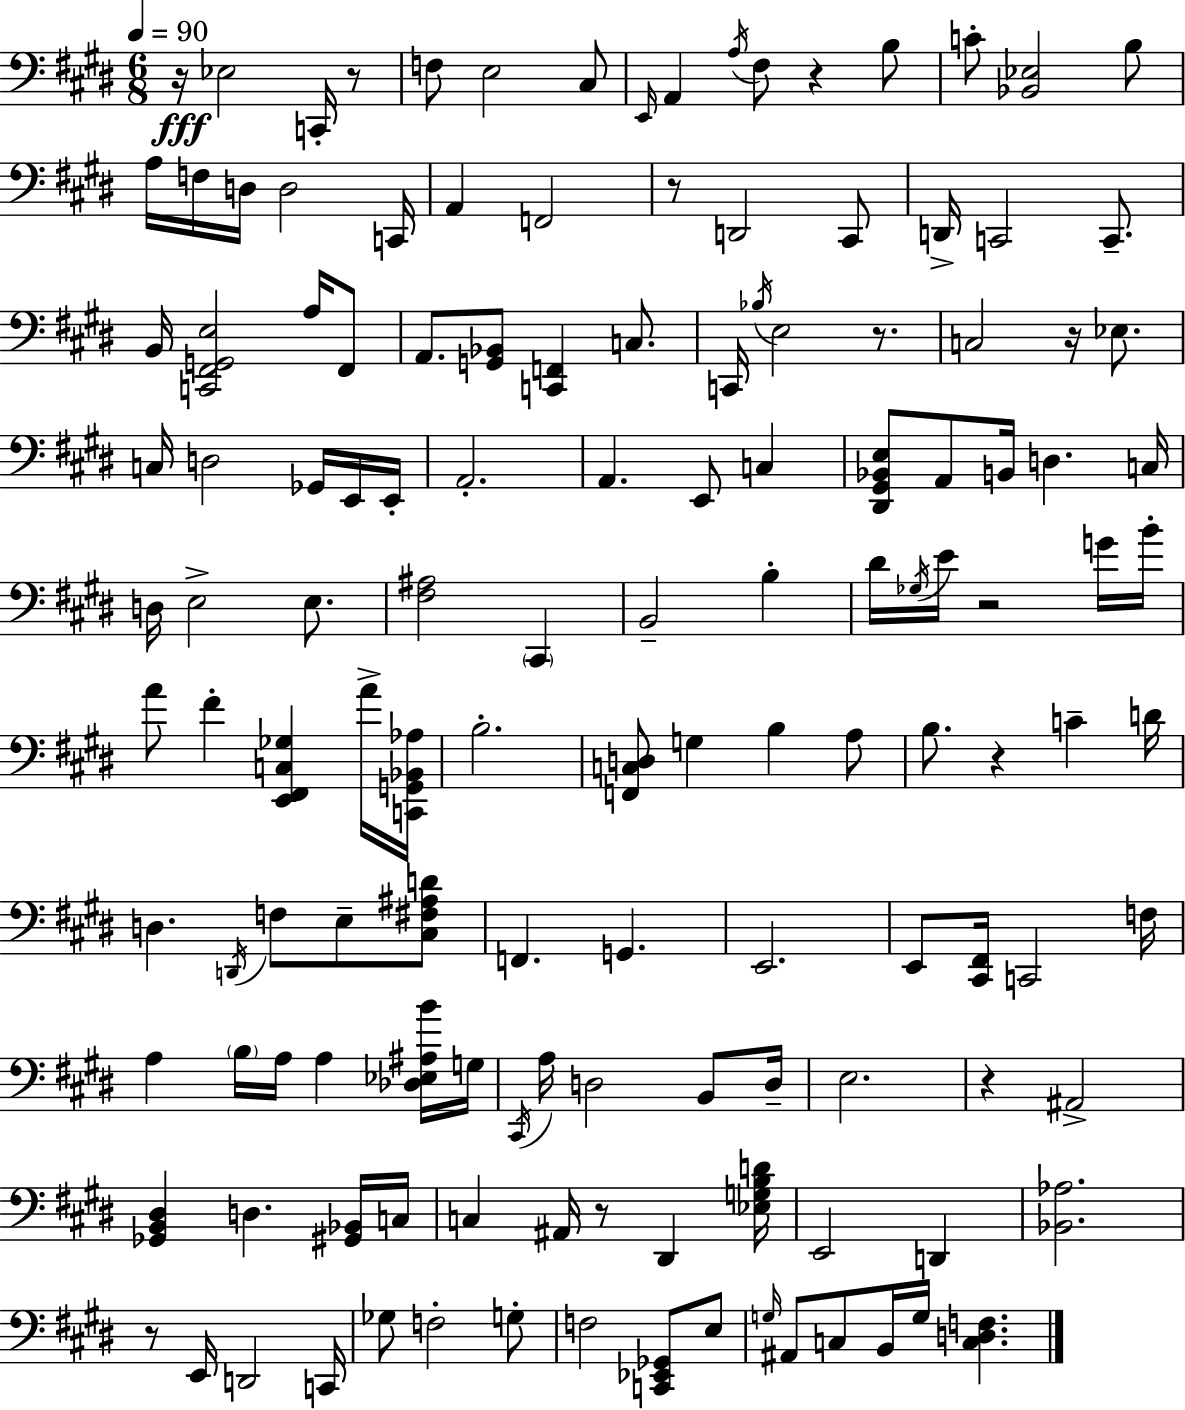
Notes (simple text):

R/s Eb3/h C2/s R/e F3/e E3/h C#3/e {E2/s} A2/q {A3/s} F#3/e R/q B3/e C4/e [Bb2,Eb3]/h B3/e A3/s F3/s D3/s D3/h C2/s A2/q F2/h R/e D2/h C#2/e D2/s C2/h C2/e. B2/s [C2,F#2,G2,E3]/h A3/s F#2/e A2/e. [G2,Bb2]/e [C2,F2]/q C3/e. C2/s {Bb3/s} E3/h R/e. C3/h R/s Eb3/e. C3/s D3/h Gb2/s E2/s E2/s A2/h. A2/q. E2/e C3/q [D#2,G#2,Bb2,E3]/e A2/e B2/s D3/q. C3/s D3/s E3/h E3/e. [F#3,A#3]/h C#2/q B2/h B3/q D#4/s {Gb3/s} E4/s R/h G4/s B4/s A4/e F#4/q [E2,F#2,C3,Gb3]/q A4/s [C2,G2,Bb2,Ab3]/s B3/h. [F2,C3,D3]/e G3/q B3/q A3/e B3/e. R/q C4/q D4/s D3/q. {D2/s} F3/e E3/e [C#3,F#3,A#3,D4]/e F2/q. G2/q. E2/h. E2/e [C#2,F#2]/s C2/h F3/s A3/q B3/s A3/s A3/q [Db3,Eb3,A#3,B4]/s G3/s {C#2/s} A3/s D3/h B2/e D3/s E3/h. R/q A#2/h [Gb2,B2,D#3]/q D3/q. [G#2,Bb2]/s C3/s C3/q A#2/s R/e D#2/q [Eb3,G3,B3,D4]/s E2/h D2/q [Bb2,Ab3]/h. R/e E2/s D2/h C2/s Gb3/e F3/h G3/e F3/h [C2,Eb2,Gb2]/e E3/e {G3/s} A#2/e C3/e B2/s G3/s [C3,D3,F3]/q.